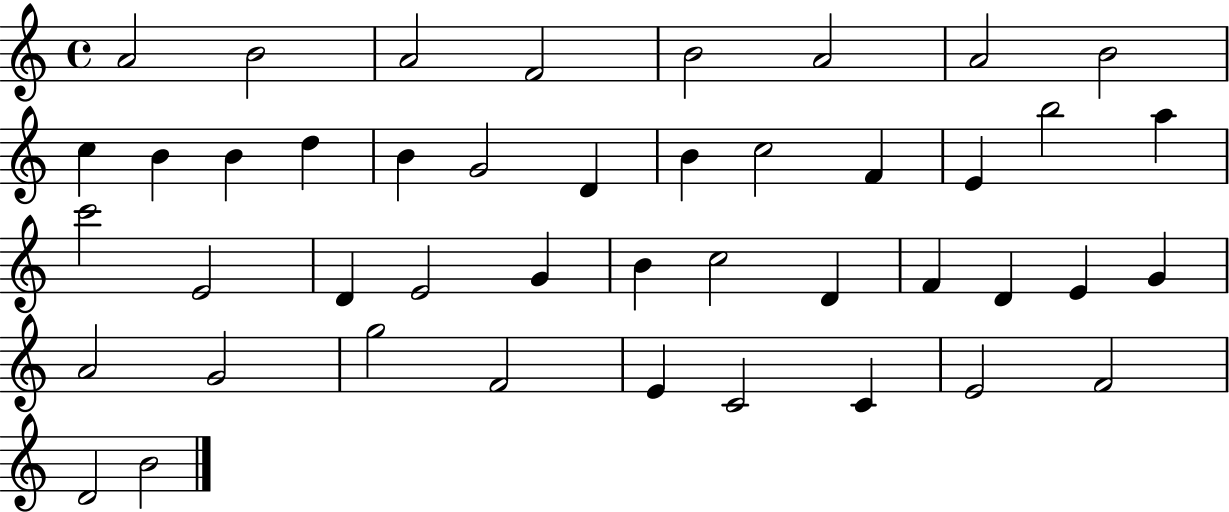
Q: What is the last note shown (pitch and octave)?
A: B4